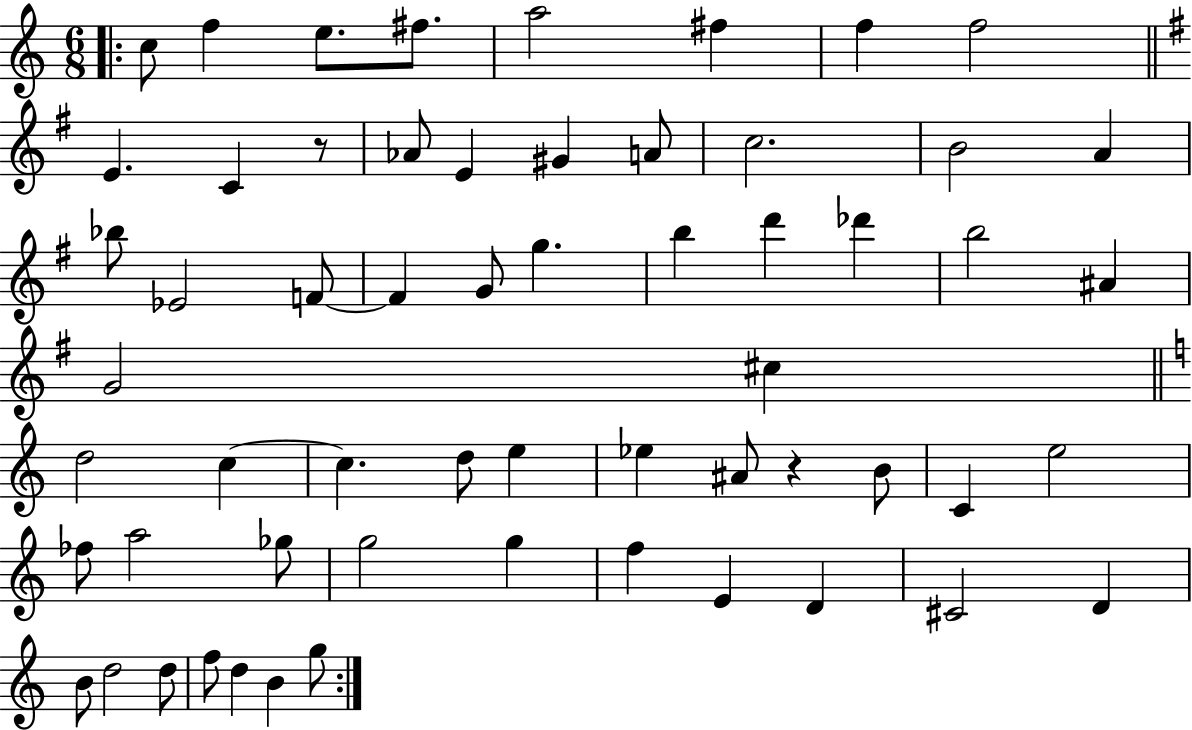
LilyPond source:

{
  \clef treble
  \numericTimeSignature
  \time 6/8
  \key c \major
  \repeat volta 2 { \bar ".|:" c''8 f''4 e''8. fis''8. | a''2 fis''4 | f''4 f''2 | \bar "||" \break \key e \minor e'4. c'4 r8 | aes'8 e'4 gis'4 a'8 | c''2. | b'2 a'4 | \break bes''8 ees'2 f'8~ | f'4 g'8 g''4. | b''4 d'''4 des'''4 | b''2 ais'4 | \break g'2 cis''4 | \bar "||" \break \key a \minor d''2 c''4~ | c''4. d''8 e''4 | ees''4 ais'8 r4 b'8 | c'4 e''2 | \break fes''8 a''2 ges''8 | g''2 g''4 | f''4 e'4 d'4 | cis'2 d'4 | \break b'8 d''2 d''8 | f''8 d''4 b'4 g''8 | }
}